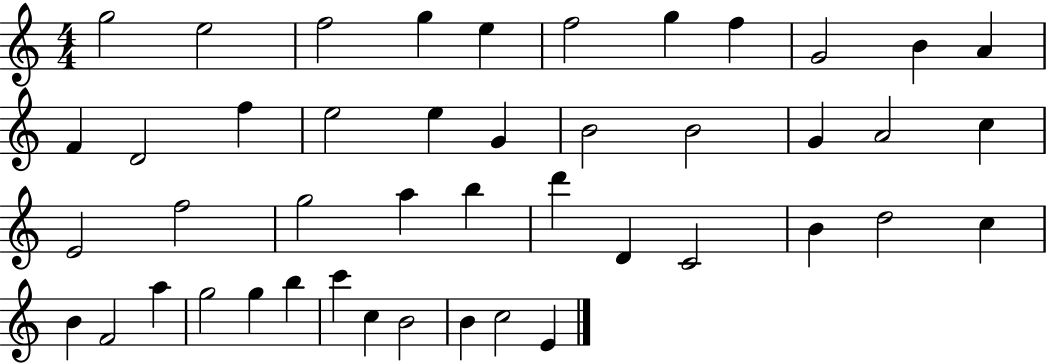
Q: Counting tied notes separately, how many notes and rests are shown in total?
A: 45